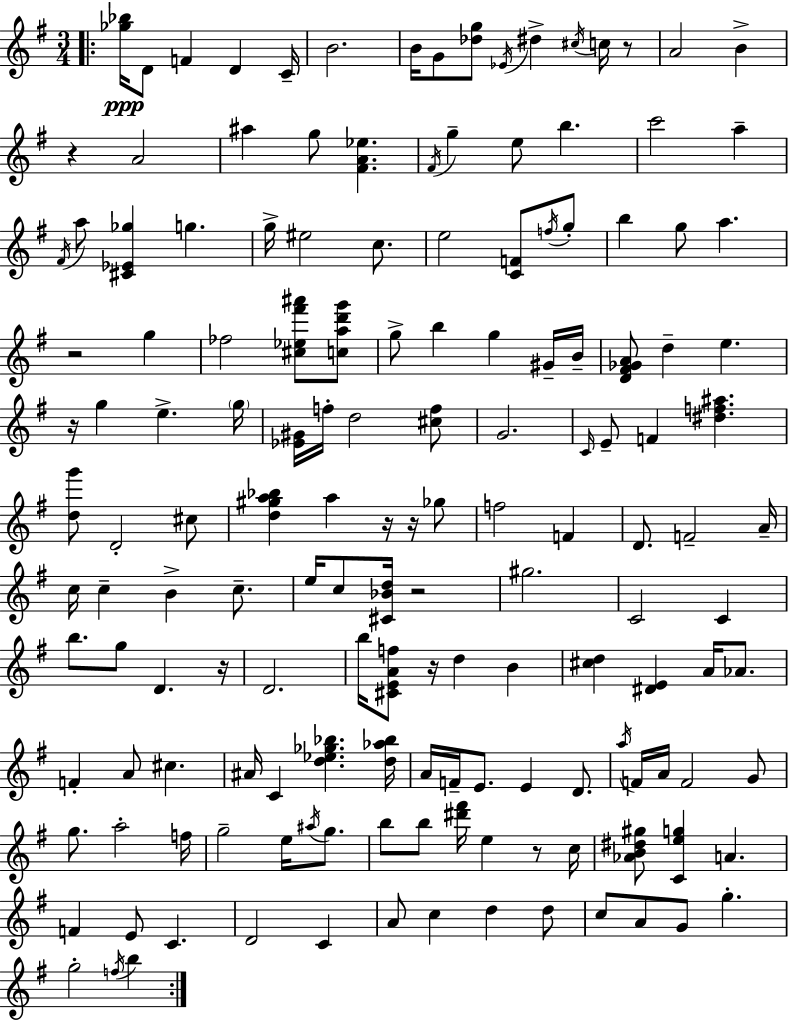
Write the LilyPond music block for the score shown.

{
  \clef treble
  \numericTimeSignature
  \time 3/4
  \key e \minor
  \repeat volta 2 { \bar ".|:" <ges'' bes''>16\ppp d'8 f'4 d'4 c'16-- | b'2. | b'16 g'8 <des'' g''>8 \acciaccatura { ees'16 } dis''4-> \acciaccatura { cis''16 } c''16 r8 | a'2 b'4-> | \break r4 a'2 | ais''4 g''8 <fis' a' ees''>4. | \acciaccatura { fis'16 } g''4-- e''8 b''4. | c'''2 a''4-- | \break \acciaccatura { fis'16 } a''8 <cis' ees' ges''>4 g''4. | g''16-> eis''2 c''8. | e''2 <c' f'>8 \acciaccatura { f''16 } g''8-. | b''4 g''8 a''4. | \break r2 g''4 | fes''2 <cis'' ees'' fis''' ais'''>8 <c'' a'' d''' g'''>8 | g''8-> b''4 g''4 gis'16-- b'16-- | <d' fis' ges' a'>8 d''4-- e''4. | \break r16 g''4 e''4.-> \parenthesize g''16 | <ees' gis'>16 f''16-. d''2 <cis'' f''>8 | g'2. | \grace { c'16 } e'8-- f'4 <dis'' f'' ais''>4. | \break <d'' g'''>8 d'2-. cis''8 | <d'' gis'' a'' bes''>4 a''4 r16 r16 ges''8 | f''2 f'4 | d'8. f'2-- a'16-- | \break c''16 c''4-- b'4-> c''8.-- | e''16 c''8 <cis' bes' d''>16 r2 | gis''2. | c'2 c'4 | \break b''8. g''8 d'4. r16 | d'2. | b''16 <cis' e' a' f''>8 r16 d''4 b'4 | <cis'' d''>4 <dis' e'>4 a'16 aes'8. | \break f'4-. a'8 cis''4. | ais'16 c'4 <d'' ees'' ges'' bes''>4. <d'' aes'' bes''>16 | a'16 f'16-- e'8. e'4 d'8. | \acciaccatura { a''16 } f'16 a'16 f'2 g'8 | \break g''8. a''2-. f''16 | g''2-- e''16 \acciaccatura { ais''16 } g''8. | b''8 b''8 <dis''' fis'''>16 e''4 r8 c''16 | <aes' b' dis'' gis''>8 <c' e'' g''>4 a'4. | \break f'4 e'8 c'4. | d'2 c'4 | a'8 c''4 d''4 d''8 | c''8 a'8 g'8 g''4.-. | \break g''2-. \acciaccatura { f''16 } b''4 | }
}